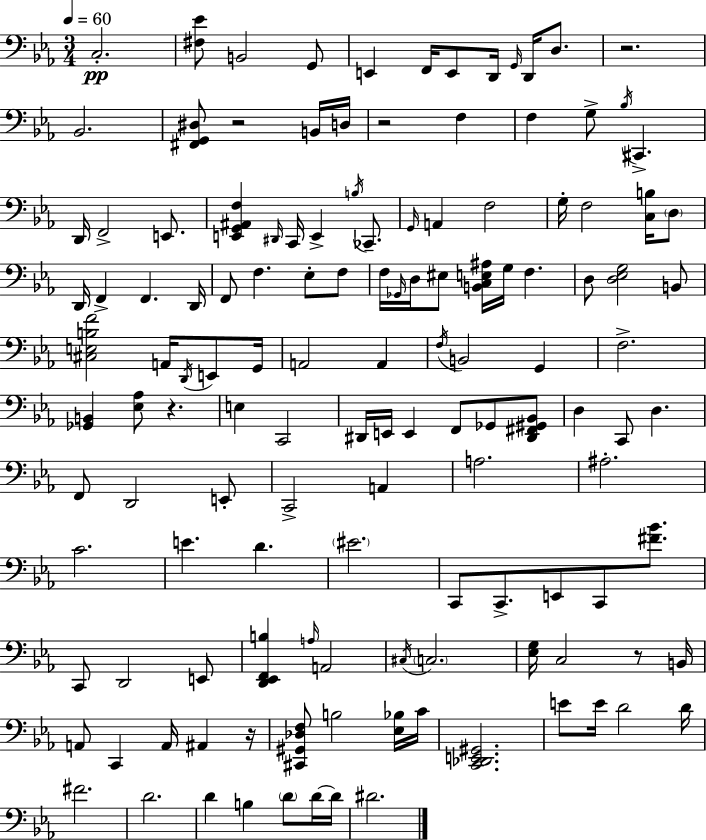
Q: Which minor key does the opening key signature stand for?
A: C minor